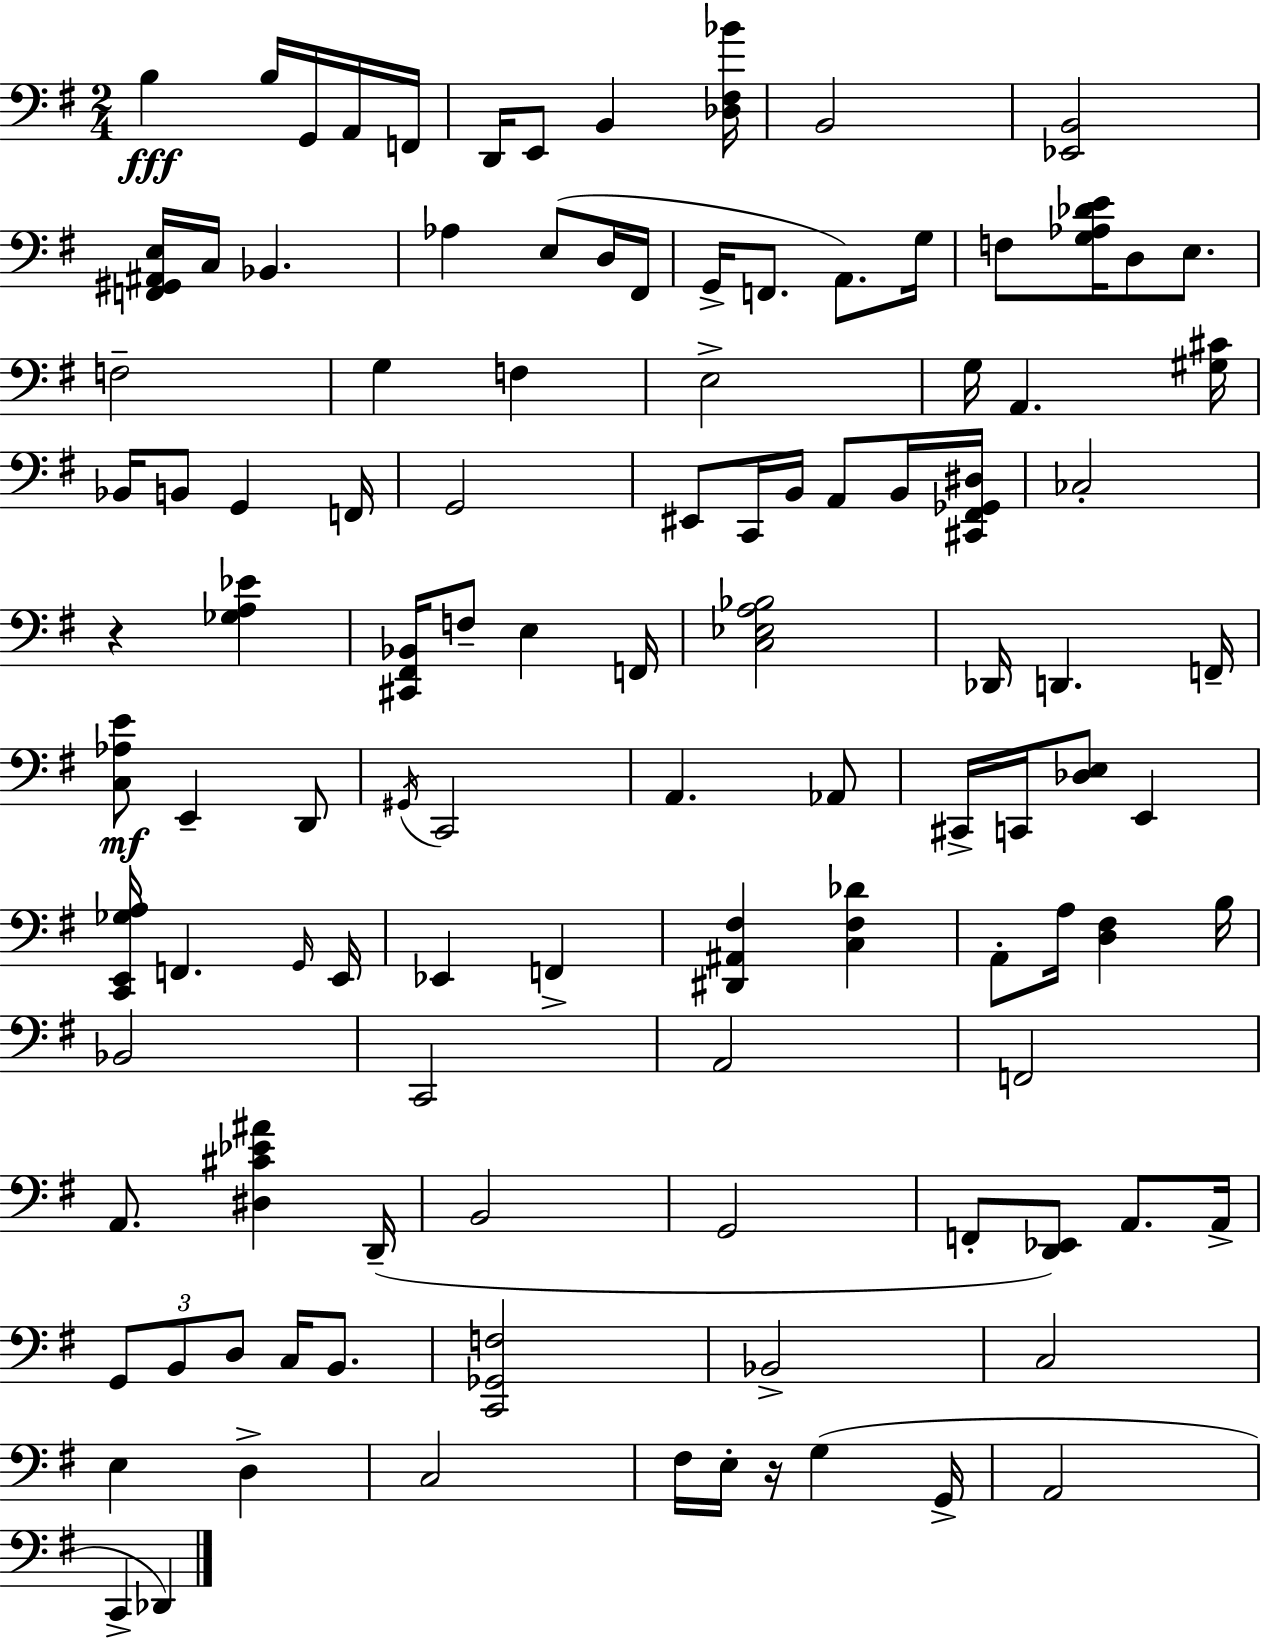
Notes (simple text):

B3/q B3/s G2/s A2/s F2/s D2/s E2/e B2/q [Db3,F#3,Bb4]/s B2/h [Eb2,B2]/h [F2,G#2,A#2,E3]/s C3/s Bb2/q. Ab3/q E3/e D3/s F#2/s G2/s F2/e. A2/e. G3/s F3/e [G3,Ab3,Db4,E4]/s D3/e E3/e. F3/h G3/q F3/q E3/h G3/s A2/q. [G#3,C#4]/s Bb2/s B2/e G2/q F2/s G2/h E#2/e C2/s B2/s A2/e B2/s [C#2,F#2,Gb2,D#3]/s Cb3/h R/q [Gb3,A3,Eb4]/q [C#2,F#2,Bb2]/s F3/e E3/q F2/s [C3,Eb3,A3,Bb3]/h Db2/s D2/q. F2/s [C3,Ab3,E4]/e E2/q D2/e {G#2/s} C2/h A2/q. Ab2/e C#2/s C2/s [Db3,E3]/e E2/q [C2,E2,Gb3,A3]/s F2/q. {G2/s} E2/s Eb2/q F2/q [D#2,A#2,F#3]/q [C3,F#3,Db4]/q A2/e A3/s [D3,F#3]/q B3/s Bb2/h C2/h A2/h F2/h A2/e. [D#3,C#4,Eb4,A#4]/q D2/s B2/h G2/h F2/e [D2,Eb2]/e A2/e. A2/s 3(G2/e B2/e D3/e) C3/s B2/e. [C2,Gb2,F3]/h Bb2/h C3/h E3/q D3/q C3/h F#3/s E3/s R/s G3/q G2/s A2/h C2/q Db2/q